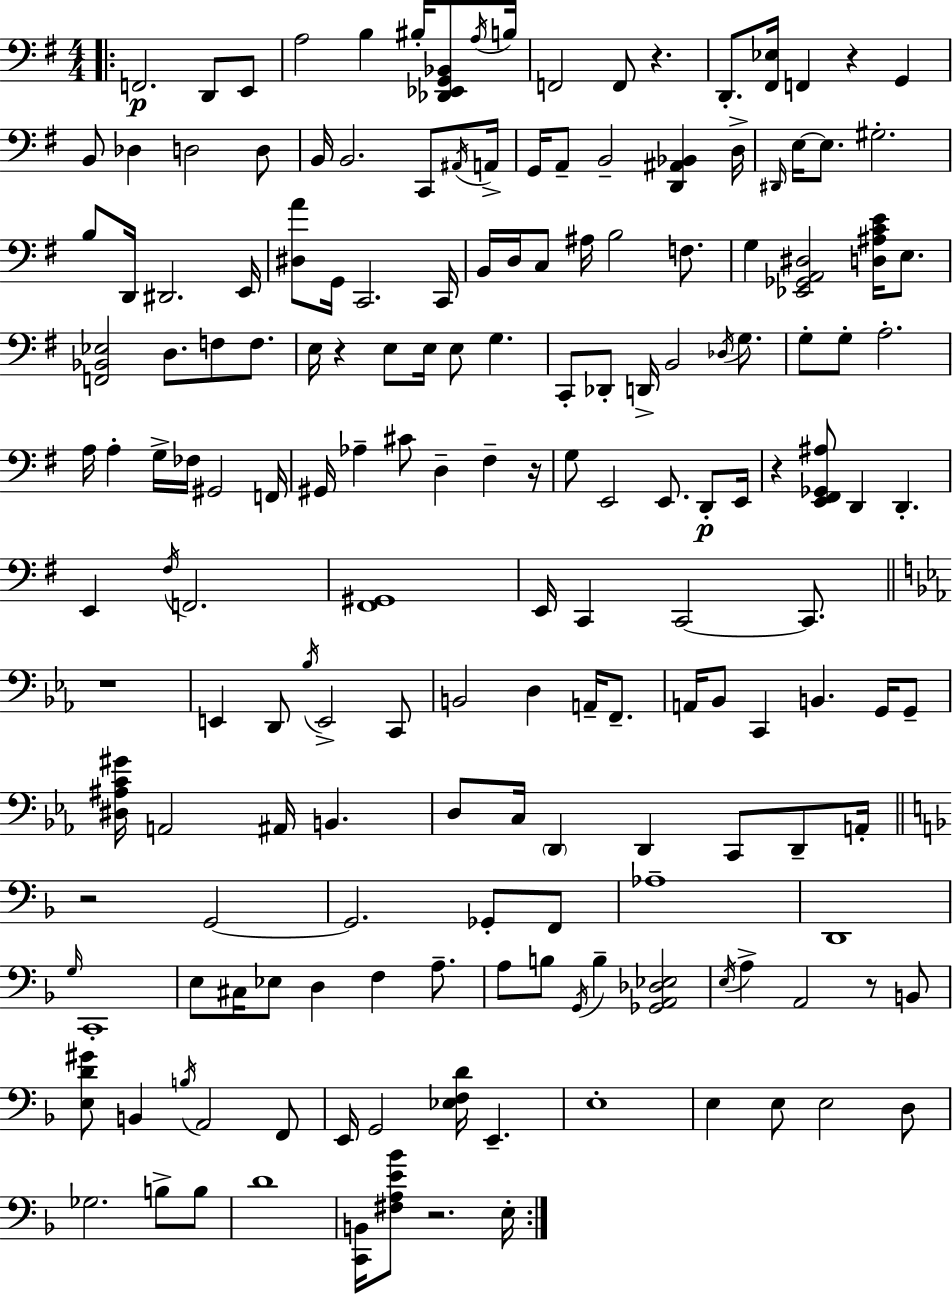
F2/h. D2/e E2/e A3/h B3/q B#3/s [Db2,Eb2,G2,Bb2]/e {A3/s} B3/s F2/h F2/e R/q. D2/e. [F#2,Eb3]/s F2/q R/q G2/q B2/e Db3/q D3/h D3/e B2/s B2/h. C2/e {A#2/s} A2/s G2/s A2/e B2/h [D2,A#2,Bb2]/q D3/s {D#2/s} E3/s E3/e. G#3/h. B3/e D2/s D#2/h. E2/s [D#3,A4]/e G2/s C2/h. C2/s B2/s D3/s C3/e A#3/s B3/h F3/e. G3/q [Eb2,Gb2,A2,D#3]/h [D3,A#3,C4,E4]/s E3/e. [F2,Bb2,Eb3]/h D3/e. F3/e F3/e. E3/s R/q E3/e E3/s E3/e G3/q. C2/e Db2/e D2/s B2/h {Db3/s} G3/e. G3/e G3/e A3/h. A3/s A3/q G3/s Fb3/s G#2/h F2/s G#2/s Ab3/q C#4/e D3/q F#3/q R/s G3/e E2/h E2/e. D2/e E2/s R/q [E2,F#2,Gb2,A#3]/e D2/q D2/q. E2/q {F#3/s} F2/h. [F#2,G#2]/w E2/s C2/q C2/h C2/e. R/w E2/q D2/e {Bb3/s} E2/h C2/e B2/h D3/q A2/s F2/e. A2/s Bb2/e C2/q B2/q. G2/s G2/e [D#3,A#3,C4,G#4]/s A2/h A#2/s B2/q. D3/e C3/s D2/q D2/q C2/e D2/e A2/s R/h G2/h G2/h. Gb2/e F2/e Ab3/w D2/w {G3/s} C2/w E3/e C#3/s Eb3/e D3/q F3/q A3/e. A3/e B3/e {G2/s} B3/q [Gb2,A2,Db3,Eb3]/h {E3/s} A3/q A2/h R/e B2/e [E3,D4,G#4]/e B2/q {B3/s} A2/h F2/e E2/s G2/h [Eb3,F3,D4]/s E2/q. E3/w E3/q E3/e E3/h D3/e Gb3/h. B3/e B3/e D4/w [C2,B2]/s [F#3,A3,E4,Bb4]/e R/h. E3/s